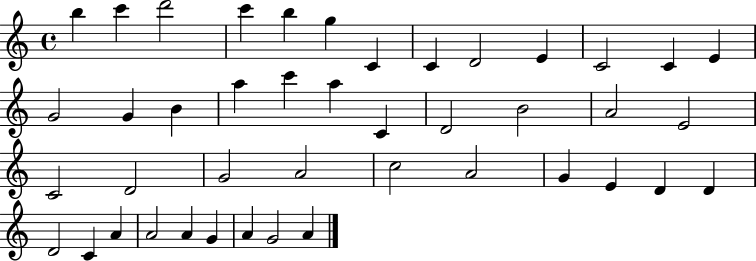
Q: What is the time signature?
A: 4/4